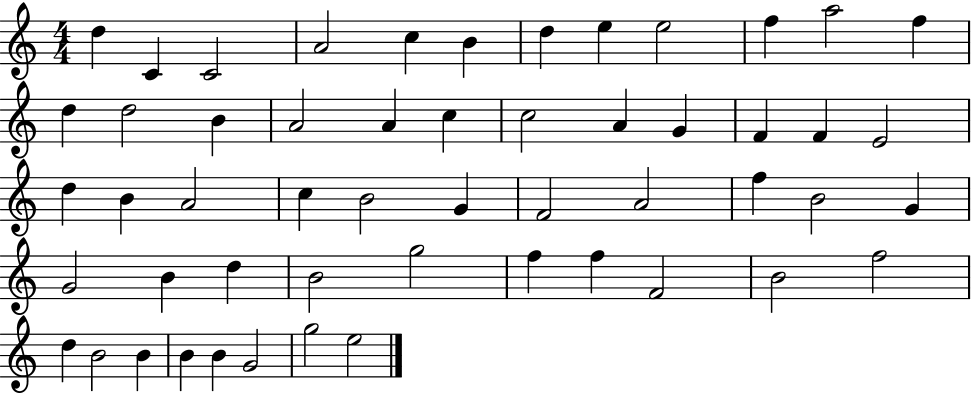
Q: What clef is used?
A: treble